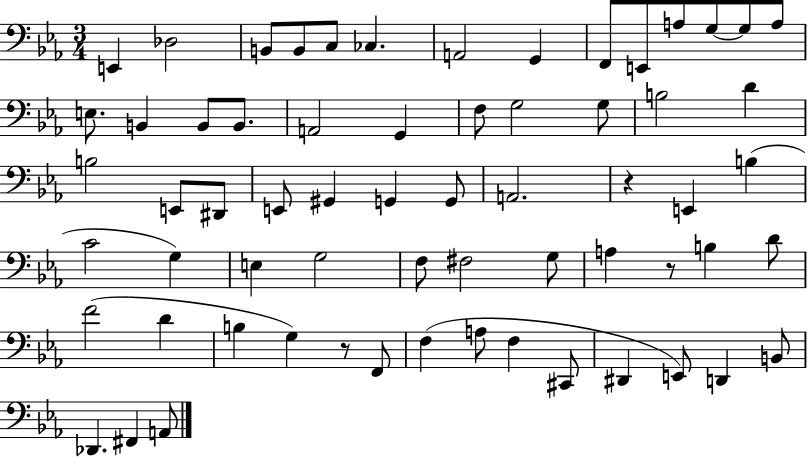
{
  \clef bass
  \numericTimeSignature
  \time 3/4
  \key ees \major
  e,4 des2 | b,8 b,8 c8 ces4. | a,2 g,4 | f,8 e,8 a8 g8~ g8 a8 | \break e8. b,4 b,8 b,8. | a,2 g,4 | f8 g2 g8 | b2 d'4 | \break b2 e,8 dis,8 | e,8 gis,4 g,4 g,8 | a,2. | r4 e,4 b4( | \break c'2 g4) | e4 g2 | f8 fis2 g8 | a4 r8 b4 d'8 | \break f'2( d'4 | b4 g4) r8 f,8 | f4( a8 f4 cis,8 | dis,4 e,8) d,4 b,8 | \break des,4. fis,4 a,8 | \bar "|."
}